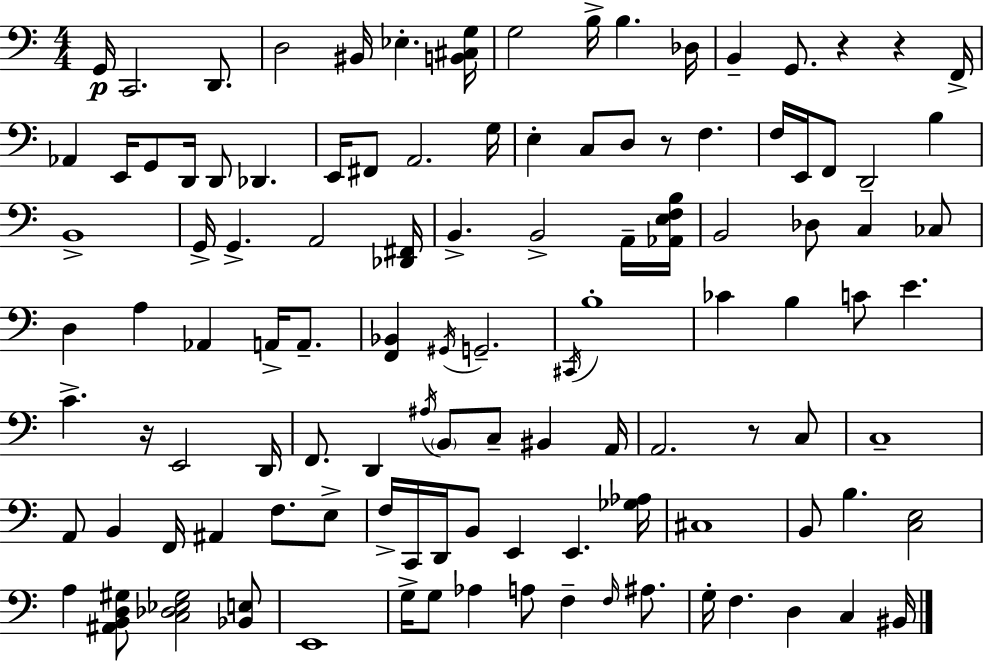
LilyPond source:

{
  \clef bass
  \numericTimeSignature
  \time 4/4
  \key c \major
  g,16\p c,2. d,8. | d2 bis,16 ees4.-. <b, cis g>16 | g2 b16-> b4. des16 | b,4-- g,8. r4 r4 f,16-> | \break aes,4 e,16 g,8 d,16 d,8 des,4. | e,16 fis,8 a,2. g16 | e4-. c8 d8 r8 f4. | f16 e,16 f,8 d,2-- b4 | \break b,1-> | g,16-> g,4.-> a,2 <des, fis,>16 | b,4.-> b,2-> a,16-- <aes, e f b>16 | b,2 des8 c4 ces8 | \break d4 a4 aes,4 a,16-> a,8.-- | <f, bes,>4 \acciaccatura { gis,16 } g,2.-- | \acciaccatura { cis,16 } b1-. | ces'4 b4 c'8 e'4. | \break c'4.-> r16 e,2 d,16 | f,8. d,4 \acciaccatura { ais16 } \parenthesize b,8 c8-- bis,4 a,16 | a,2. r8 c8 | c1-- | \break a,8 b,4 f,16 ais,4 f8. e8-> | f16-> c,16 d,16 b,8 e,4 e,4. <ges aes>16 | cis1 | b,8 b4. <c e>2 | \break a4 <ais, b, d gis>8 <c des ees gis>2 <bes, e>8 | e,1 | g16-> g8 aes4 a8 f4-- \grace { f16 } ais8. | g16-. f4. d4 c4 bis,16 | \break \bar "|."
}